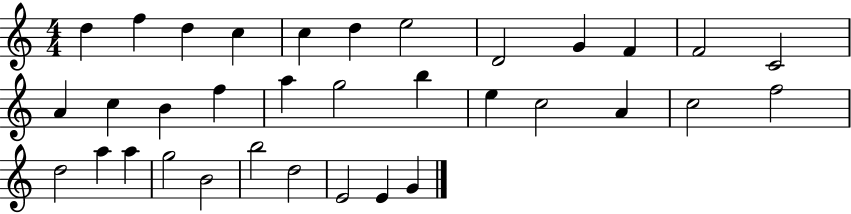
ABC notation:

X:1
T:
M:4/4
L:1/8
K:C
d2 f2 d2 c2 | c2 d2 e4 | D4 G2 F2 | F4 C4 |
A2 c2 B2 f2 | a2 g4 b2 | e2 c4 A2 | c4 f4 |
d4 a2 a2 | g4 B4 | b4 d4 | E4 E2 G2 |]